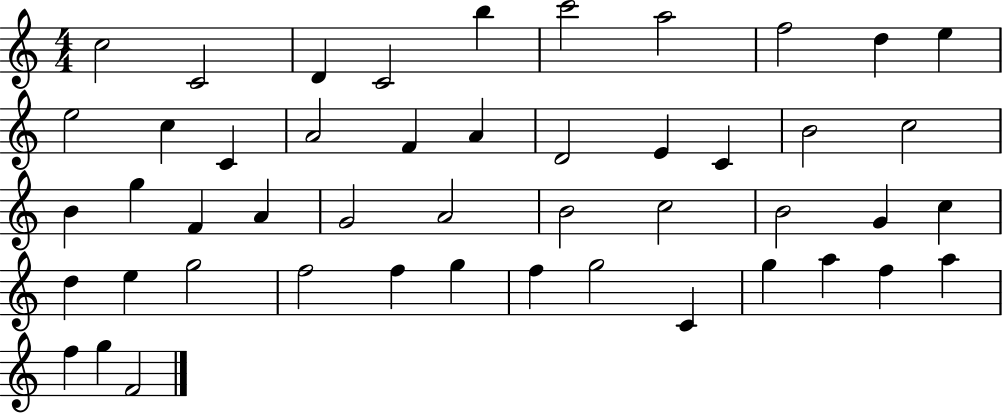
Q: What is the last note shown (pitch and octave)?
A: F4